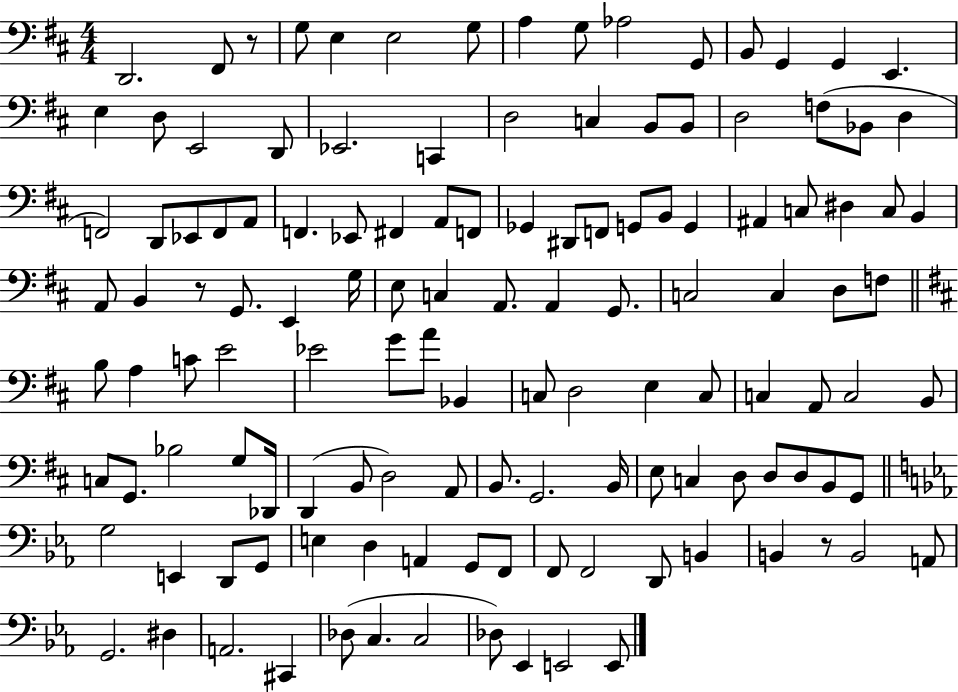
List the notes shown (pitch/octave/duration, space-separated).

D2/h. F#2/e R/e G3/e E3/q E3/h G3/e A3/q G3/e Ab3/h G2/e B2/e G2/q G2/q E2/q. E3/q D3/e E2/h D2/e Eb2/h. C2/q D3/h C3/q B2/e B2/e D3/h F3/e Bb2/e D3/q F2/h D2/e Eb2/e F2/e A2/e F2/q. Eb2/e F#2/q A2/e F2/e Gb2/q D#2/e F2/e G2/e B2/e G2/q A#2/q C3/e D#3/q C3/e B2/q A2/e B2/q R/e G2/e. E2/q G3/s E3/e C3/q A2/e. A2/q G2/e. C3/h C3/q D3/e F3/e B3/e A3/q C4/e E4/h Eb4/h G4/e A4/e Bb2/q C3/e D3/h E3/q C3/e C3/q A2/e C3/h B2/e C3/e G2/e. Bb3/h G3/e Db2/s D2/q B2/e D3/h A2/e B2/e. G2/h. B2/s E3/e C3/q D3/e D3/e D3/e B2/e G2/e G3/h E2/q D2/e G2/e E3/q D3/q A2/q G2/e F2/e F2/e F2/h D2/e B2/q B2/q R/e B2/h A2/e G2/h. D#3/q A2/h. C#2/q Db3/e C3/q. C3/h Db3/e Eb2/q E2/h E2/e